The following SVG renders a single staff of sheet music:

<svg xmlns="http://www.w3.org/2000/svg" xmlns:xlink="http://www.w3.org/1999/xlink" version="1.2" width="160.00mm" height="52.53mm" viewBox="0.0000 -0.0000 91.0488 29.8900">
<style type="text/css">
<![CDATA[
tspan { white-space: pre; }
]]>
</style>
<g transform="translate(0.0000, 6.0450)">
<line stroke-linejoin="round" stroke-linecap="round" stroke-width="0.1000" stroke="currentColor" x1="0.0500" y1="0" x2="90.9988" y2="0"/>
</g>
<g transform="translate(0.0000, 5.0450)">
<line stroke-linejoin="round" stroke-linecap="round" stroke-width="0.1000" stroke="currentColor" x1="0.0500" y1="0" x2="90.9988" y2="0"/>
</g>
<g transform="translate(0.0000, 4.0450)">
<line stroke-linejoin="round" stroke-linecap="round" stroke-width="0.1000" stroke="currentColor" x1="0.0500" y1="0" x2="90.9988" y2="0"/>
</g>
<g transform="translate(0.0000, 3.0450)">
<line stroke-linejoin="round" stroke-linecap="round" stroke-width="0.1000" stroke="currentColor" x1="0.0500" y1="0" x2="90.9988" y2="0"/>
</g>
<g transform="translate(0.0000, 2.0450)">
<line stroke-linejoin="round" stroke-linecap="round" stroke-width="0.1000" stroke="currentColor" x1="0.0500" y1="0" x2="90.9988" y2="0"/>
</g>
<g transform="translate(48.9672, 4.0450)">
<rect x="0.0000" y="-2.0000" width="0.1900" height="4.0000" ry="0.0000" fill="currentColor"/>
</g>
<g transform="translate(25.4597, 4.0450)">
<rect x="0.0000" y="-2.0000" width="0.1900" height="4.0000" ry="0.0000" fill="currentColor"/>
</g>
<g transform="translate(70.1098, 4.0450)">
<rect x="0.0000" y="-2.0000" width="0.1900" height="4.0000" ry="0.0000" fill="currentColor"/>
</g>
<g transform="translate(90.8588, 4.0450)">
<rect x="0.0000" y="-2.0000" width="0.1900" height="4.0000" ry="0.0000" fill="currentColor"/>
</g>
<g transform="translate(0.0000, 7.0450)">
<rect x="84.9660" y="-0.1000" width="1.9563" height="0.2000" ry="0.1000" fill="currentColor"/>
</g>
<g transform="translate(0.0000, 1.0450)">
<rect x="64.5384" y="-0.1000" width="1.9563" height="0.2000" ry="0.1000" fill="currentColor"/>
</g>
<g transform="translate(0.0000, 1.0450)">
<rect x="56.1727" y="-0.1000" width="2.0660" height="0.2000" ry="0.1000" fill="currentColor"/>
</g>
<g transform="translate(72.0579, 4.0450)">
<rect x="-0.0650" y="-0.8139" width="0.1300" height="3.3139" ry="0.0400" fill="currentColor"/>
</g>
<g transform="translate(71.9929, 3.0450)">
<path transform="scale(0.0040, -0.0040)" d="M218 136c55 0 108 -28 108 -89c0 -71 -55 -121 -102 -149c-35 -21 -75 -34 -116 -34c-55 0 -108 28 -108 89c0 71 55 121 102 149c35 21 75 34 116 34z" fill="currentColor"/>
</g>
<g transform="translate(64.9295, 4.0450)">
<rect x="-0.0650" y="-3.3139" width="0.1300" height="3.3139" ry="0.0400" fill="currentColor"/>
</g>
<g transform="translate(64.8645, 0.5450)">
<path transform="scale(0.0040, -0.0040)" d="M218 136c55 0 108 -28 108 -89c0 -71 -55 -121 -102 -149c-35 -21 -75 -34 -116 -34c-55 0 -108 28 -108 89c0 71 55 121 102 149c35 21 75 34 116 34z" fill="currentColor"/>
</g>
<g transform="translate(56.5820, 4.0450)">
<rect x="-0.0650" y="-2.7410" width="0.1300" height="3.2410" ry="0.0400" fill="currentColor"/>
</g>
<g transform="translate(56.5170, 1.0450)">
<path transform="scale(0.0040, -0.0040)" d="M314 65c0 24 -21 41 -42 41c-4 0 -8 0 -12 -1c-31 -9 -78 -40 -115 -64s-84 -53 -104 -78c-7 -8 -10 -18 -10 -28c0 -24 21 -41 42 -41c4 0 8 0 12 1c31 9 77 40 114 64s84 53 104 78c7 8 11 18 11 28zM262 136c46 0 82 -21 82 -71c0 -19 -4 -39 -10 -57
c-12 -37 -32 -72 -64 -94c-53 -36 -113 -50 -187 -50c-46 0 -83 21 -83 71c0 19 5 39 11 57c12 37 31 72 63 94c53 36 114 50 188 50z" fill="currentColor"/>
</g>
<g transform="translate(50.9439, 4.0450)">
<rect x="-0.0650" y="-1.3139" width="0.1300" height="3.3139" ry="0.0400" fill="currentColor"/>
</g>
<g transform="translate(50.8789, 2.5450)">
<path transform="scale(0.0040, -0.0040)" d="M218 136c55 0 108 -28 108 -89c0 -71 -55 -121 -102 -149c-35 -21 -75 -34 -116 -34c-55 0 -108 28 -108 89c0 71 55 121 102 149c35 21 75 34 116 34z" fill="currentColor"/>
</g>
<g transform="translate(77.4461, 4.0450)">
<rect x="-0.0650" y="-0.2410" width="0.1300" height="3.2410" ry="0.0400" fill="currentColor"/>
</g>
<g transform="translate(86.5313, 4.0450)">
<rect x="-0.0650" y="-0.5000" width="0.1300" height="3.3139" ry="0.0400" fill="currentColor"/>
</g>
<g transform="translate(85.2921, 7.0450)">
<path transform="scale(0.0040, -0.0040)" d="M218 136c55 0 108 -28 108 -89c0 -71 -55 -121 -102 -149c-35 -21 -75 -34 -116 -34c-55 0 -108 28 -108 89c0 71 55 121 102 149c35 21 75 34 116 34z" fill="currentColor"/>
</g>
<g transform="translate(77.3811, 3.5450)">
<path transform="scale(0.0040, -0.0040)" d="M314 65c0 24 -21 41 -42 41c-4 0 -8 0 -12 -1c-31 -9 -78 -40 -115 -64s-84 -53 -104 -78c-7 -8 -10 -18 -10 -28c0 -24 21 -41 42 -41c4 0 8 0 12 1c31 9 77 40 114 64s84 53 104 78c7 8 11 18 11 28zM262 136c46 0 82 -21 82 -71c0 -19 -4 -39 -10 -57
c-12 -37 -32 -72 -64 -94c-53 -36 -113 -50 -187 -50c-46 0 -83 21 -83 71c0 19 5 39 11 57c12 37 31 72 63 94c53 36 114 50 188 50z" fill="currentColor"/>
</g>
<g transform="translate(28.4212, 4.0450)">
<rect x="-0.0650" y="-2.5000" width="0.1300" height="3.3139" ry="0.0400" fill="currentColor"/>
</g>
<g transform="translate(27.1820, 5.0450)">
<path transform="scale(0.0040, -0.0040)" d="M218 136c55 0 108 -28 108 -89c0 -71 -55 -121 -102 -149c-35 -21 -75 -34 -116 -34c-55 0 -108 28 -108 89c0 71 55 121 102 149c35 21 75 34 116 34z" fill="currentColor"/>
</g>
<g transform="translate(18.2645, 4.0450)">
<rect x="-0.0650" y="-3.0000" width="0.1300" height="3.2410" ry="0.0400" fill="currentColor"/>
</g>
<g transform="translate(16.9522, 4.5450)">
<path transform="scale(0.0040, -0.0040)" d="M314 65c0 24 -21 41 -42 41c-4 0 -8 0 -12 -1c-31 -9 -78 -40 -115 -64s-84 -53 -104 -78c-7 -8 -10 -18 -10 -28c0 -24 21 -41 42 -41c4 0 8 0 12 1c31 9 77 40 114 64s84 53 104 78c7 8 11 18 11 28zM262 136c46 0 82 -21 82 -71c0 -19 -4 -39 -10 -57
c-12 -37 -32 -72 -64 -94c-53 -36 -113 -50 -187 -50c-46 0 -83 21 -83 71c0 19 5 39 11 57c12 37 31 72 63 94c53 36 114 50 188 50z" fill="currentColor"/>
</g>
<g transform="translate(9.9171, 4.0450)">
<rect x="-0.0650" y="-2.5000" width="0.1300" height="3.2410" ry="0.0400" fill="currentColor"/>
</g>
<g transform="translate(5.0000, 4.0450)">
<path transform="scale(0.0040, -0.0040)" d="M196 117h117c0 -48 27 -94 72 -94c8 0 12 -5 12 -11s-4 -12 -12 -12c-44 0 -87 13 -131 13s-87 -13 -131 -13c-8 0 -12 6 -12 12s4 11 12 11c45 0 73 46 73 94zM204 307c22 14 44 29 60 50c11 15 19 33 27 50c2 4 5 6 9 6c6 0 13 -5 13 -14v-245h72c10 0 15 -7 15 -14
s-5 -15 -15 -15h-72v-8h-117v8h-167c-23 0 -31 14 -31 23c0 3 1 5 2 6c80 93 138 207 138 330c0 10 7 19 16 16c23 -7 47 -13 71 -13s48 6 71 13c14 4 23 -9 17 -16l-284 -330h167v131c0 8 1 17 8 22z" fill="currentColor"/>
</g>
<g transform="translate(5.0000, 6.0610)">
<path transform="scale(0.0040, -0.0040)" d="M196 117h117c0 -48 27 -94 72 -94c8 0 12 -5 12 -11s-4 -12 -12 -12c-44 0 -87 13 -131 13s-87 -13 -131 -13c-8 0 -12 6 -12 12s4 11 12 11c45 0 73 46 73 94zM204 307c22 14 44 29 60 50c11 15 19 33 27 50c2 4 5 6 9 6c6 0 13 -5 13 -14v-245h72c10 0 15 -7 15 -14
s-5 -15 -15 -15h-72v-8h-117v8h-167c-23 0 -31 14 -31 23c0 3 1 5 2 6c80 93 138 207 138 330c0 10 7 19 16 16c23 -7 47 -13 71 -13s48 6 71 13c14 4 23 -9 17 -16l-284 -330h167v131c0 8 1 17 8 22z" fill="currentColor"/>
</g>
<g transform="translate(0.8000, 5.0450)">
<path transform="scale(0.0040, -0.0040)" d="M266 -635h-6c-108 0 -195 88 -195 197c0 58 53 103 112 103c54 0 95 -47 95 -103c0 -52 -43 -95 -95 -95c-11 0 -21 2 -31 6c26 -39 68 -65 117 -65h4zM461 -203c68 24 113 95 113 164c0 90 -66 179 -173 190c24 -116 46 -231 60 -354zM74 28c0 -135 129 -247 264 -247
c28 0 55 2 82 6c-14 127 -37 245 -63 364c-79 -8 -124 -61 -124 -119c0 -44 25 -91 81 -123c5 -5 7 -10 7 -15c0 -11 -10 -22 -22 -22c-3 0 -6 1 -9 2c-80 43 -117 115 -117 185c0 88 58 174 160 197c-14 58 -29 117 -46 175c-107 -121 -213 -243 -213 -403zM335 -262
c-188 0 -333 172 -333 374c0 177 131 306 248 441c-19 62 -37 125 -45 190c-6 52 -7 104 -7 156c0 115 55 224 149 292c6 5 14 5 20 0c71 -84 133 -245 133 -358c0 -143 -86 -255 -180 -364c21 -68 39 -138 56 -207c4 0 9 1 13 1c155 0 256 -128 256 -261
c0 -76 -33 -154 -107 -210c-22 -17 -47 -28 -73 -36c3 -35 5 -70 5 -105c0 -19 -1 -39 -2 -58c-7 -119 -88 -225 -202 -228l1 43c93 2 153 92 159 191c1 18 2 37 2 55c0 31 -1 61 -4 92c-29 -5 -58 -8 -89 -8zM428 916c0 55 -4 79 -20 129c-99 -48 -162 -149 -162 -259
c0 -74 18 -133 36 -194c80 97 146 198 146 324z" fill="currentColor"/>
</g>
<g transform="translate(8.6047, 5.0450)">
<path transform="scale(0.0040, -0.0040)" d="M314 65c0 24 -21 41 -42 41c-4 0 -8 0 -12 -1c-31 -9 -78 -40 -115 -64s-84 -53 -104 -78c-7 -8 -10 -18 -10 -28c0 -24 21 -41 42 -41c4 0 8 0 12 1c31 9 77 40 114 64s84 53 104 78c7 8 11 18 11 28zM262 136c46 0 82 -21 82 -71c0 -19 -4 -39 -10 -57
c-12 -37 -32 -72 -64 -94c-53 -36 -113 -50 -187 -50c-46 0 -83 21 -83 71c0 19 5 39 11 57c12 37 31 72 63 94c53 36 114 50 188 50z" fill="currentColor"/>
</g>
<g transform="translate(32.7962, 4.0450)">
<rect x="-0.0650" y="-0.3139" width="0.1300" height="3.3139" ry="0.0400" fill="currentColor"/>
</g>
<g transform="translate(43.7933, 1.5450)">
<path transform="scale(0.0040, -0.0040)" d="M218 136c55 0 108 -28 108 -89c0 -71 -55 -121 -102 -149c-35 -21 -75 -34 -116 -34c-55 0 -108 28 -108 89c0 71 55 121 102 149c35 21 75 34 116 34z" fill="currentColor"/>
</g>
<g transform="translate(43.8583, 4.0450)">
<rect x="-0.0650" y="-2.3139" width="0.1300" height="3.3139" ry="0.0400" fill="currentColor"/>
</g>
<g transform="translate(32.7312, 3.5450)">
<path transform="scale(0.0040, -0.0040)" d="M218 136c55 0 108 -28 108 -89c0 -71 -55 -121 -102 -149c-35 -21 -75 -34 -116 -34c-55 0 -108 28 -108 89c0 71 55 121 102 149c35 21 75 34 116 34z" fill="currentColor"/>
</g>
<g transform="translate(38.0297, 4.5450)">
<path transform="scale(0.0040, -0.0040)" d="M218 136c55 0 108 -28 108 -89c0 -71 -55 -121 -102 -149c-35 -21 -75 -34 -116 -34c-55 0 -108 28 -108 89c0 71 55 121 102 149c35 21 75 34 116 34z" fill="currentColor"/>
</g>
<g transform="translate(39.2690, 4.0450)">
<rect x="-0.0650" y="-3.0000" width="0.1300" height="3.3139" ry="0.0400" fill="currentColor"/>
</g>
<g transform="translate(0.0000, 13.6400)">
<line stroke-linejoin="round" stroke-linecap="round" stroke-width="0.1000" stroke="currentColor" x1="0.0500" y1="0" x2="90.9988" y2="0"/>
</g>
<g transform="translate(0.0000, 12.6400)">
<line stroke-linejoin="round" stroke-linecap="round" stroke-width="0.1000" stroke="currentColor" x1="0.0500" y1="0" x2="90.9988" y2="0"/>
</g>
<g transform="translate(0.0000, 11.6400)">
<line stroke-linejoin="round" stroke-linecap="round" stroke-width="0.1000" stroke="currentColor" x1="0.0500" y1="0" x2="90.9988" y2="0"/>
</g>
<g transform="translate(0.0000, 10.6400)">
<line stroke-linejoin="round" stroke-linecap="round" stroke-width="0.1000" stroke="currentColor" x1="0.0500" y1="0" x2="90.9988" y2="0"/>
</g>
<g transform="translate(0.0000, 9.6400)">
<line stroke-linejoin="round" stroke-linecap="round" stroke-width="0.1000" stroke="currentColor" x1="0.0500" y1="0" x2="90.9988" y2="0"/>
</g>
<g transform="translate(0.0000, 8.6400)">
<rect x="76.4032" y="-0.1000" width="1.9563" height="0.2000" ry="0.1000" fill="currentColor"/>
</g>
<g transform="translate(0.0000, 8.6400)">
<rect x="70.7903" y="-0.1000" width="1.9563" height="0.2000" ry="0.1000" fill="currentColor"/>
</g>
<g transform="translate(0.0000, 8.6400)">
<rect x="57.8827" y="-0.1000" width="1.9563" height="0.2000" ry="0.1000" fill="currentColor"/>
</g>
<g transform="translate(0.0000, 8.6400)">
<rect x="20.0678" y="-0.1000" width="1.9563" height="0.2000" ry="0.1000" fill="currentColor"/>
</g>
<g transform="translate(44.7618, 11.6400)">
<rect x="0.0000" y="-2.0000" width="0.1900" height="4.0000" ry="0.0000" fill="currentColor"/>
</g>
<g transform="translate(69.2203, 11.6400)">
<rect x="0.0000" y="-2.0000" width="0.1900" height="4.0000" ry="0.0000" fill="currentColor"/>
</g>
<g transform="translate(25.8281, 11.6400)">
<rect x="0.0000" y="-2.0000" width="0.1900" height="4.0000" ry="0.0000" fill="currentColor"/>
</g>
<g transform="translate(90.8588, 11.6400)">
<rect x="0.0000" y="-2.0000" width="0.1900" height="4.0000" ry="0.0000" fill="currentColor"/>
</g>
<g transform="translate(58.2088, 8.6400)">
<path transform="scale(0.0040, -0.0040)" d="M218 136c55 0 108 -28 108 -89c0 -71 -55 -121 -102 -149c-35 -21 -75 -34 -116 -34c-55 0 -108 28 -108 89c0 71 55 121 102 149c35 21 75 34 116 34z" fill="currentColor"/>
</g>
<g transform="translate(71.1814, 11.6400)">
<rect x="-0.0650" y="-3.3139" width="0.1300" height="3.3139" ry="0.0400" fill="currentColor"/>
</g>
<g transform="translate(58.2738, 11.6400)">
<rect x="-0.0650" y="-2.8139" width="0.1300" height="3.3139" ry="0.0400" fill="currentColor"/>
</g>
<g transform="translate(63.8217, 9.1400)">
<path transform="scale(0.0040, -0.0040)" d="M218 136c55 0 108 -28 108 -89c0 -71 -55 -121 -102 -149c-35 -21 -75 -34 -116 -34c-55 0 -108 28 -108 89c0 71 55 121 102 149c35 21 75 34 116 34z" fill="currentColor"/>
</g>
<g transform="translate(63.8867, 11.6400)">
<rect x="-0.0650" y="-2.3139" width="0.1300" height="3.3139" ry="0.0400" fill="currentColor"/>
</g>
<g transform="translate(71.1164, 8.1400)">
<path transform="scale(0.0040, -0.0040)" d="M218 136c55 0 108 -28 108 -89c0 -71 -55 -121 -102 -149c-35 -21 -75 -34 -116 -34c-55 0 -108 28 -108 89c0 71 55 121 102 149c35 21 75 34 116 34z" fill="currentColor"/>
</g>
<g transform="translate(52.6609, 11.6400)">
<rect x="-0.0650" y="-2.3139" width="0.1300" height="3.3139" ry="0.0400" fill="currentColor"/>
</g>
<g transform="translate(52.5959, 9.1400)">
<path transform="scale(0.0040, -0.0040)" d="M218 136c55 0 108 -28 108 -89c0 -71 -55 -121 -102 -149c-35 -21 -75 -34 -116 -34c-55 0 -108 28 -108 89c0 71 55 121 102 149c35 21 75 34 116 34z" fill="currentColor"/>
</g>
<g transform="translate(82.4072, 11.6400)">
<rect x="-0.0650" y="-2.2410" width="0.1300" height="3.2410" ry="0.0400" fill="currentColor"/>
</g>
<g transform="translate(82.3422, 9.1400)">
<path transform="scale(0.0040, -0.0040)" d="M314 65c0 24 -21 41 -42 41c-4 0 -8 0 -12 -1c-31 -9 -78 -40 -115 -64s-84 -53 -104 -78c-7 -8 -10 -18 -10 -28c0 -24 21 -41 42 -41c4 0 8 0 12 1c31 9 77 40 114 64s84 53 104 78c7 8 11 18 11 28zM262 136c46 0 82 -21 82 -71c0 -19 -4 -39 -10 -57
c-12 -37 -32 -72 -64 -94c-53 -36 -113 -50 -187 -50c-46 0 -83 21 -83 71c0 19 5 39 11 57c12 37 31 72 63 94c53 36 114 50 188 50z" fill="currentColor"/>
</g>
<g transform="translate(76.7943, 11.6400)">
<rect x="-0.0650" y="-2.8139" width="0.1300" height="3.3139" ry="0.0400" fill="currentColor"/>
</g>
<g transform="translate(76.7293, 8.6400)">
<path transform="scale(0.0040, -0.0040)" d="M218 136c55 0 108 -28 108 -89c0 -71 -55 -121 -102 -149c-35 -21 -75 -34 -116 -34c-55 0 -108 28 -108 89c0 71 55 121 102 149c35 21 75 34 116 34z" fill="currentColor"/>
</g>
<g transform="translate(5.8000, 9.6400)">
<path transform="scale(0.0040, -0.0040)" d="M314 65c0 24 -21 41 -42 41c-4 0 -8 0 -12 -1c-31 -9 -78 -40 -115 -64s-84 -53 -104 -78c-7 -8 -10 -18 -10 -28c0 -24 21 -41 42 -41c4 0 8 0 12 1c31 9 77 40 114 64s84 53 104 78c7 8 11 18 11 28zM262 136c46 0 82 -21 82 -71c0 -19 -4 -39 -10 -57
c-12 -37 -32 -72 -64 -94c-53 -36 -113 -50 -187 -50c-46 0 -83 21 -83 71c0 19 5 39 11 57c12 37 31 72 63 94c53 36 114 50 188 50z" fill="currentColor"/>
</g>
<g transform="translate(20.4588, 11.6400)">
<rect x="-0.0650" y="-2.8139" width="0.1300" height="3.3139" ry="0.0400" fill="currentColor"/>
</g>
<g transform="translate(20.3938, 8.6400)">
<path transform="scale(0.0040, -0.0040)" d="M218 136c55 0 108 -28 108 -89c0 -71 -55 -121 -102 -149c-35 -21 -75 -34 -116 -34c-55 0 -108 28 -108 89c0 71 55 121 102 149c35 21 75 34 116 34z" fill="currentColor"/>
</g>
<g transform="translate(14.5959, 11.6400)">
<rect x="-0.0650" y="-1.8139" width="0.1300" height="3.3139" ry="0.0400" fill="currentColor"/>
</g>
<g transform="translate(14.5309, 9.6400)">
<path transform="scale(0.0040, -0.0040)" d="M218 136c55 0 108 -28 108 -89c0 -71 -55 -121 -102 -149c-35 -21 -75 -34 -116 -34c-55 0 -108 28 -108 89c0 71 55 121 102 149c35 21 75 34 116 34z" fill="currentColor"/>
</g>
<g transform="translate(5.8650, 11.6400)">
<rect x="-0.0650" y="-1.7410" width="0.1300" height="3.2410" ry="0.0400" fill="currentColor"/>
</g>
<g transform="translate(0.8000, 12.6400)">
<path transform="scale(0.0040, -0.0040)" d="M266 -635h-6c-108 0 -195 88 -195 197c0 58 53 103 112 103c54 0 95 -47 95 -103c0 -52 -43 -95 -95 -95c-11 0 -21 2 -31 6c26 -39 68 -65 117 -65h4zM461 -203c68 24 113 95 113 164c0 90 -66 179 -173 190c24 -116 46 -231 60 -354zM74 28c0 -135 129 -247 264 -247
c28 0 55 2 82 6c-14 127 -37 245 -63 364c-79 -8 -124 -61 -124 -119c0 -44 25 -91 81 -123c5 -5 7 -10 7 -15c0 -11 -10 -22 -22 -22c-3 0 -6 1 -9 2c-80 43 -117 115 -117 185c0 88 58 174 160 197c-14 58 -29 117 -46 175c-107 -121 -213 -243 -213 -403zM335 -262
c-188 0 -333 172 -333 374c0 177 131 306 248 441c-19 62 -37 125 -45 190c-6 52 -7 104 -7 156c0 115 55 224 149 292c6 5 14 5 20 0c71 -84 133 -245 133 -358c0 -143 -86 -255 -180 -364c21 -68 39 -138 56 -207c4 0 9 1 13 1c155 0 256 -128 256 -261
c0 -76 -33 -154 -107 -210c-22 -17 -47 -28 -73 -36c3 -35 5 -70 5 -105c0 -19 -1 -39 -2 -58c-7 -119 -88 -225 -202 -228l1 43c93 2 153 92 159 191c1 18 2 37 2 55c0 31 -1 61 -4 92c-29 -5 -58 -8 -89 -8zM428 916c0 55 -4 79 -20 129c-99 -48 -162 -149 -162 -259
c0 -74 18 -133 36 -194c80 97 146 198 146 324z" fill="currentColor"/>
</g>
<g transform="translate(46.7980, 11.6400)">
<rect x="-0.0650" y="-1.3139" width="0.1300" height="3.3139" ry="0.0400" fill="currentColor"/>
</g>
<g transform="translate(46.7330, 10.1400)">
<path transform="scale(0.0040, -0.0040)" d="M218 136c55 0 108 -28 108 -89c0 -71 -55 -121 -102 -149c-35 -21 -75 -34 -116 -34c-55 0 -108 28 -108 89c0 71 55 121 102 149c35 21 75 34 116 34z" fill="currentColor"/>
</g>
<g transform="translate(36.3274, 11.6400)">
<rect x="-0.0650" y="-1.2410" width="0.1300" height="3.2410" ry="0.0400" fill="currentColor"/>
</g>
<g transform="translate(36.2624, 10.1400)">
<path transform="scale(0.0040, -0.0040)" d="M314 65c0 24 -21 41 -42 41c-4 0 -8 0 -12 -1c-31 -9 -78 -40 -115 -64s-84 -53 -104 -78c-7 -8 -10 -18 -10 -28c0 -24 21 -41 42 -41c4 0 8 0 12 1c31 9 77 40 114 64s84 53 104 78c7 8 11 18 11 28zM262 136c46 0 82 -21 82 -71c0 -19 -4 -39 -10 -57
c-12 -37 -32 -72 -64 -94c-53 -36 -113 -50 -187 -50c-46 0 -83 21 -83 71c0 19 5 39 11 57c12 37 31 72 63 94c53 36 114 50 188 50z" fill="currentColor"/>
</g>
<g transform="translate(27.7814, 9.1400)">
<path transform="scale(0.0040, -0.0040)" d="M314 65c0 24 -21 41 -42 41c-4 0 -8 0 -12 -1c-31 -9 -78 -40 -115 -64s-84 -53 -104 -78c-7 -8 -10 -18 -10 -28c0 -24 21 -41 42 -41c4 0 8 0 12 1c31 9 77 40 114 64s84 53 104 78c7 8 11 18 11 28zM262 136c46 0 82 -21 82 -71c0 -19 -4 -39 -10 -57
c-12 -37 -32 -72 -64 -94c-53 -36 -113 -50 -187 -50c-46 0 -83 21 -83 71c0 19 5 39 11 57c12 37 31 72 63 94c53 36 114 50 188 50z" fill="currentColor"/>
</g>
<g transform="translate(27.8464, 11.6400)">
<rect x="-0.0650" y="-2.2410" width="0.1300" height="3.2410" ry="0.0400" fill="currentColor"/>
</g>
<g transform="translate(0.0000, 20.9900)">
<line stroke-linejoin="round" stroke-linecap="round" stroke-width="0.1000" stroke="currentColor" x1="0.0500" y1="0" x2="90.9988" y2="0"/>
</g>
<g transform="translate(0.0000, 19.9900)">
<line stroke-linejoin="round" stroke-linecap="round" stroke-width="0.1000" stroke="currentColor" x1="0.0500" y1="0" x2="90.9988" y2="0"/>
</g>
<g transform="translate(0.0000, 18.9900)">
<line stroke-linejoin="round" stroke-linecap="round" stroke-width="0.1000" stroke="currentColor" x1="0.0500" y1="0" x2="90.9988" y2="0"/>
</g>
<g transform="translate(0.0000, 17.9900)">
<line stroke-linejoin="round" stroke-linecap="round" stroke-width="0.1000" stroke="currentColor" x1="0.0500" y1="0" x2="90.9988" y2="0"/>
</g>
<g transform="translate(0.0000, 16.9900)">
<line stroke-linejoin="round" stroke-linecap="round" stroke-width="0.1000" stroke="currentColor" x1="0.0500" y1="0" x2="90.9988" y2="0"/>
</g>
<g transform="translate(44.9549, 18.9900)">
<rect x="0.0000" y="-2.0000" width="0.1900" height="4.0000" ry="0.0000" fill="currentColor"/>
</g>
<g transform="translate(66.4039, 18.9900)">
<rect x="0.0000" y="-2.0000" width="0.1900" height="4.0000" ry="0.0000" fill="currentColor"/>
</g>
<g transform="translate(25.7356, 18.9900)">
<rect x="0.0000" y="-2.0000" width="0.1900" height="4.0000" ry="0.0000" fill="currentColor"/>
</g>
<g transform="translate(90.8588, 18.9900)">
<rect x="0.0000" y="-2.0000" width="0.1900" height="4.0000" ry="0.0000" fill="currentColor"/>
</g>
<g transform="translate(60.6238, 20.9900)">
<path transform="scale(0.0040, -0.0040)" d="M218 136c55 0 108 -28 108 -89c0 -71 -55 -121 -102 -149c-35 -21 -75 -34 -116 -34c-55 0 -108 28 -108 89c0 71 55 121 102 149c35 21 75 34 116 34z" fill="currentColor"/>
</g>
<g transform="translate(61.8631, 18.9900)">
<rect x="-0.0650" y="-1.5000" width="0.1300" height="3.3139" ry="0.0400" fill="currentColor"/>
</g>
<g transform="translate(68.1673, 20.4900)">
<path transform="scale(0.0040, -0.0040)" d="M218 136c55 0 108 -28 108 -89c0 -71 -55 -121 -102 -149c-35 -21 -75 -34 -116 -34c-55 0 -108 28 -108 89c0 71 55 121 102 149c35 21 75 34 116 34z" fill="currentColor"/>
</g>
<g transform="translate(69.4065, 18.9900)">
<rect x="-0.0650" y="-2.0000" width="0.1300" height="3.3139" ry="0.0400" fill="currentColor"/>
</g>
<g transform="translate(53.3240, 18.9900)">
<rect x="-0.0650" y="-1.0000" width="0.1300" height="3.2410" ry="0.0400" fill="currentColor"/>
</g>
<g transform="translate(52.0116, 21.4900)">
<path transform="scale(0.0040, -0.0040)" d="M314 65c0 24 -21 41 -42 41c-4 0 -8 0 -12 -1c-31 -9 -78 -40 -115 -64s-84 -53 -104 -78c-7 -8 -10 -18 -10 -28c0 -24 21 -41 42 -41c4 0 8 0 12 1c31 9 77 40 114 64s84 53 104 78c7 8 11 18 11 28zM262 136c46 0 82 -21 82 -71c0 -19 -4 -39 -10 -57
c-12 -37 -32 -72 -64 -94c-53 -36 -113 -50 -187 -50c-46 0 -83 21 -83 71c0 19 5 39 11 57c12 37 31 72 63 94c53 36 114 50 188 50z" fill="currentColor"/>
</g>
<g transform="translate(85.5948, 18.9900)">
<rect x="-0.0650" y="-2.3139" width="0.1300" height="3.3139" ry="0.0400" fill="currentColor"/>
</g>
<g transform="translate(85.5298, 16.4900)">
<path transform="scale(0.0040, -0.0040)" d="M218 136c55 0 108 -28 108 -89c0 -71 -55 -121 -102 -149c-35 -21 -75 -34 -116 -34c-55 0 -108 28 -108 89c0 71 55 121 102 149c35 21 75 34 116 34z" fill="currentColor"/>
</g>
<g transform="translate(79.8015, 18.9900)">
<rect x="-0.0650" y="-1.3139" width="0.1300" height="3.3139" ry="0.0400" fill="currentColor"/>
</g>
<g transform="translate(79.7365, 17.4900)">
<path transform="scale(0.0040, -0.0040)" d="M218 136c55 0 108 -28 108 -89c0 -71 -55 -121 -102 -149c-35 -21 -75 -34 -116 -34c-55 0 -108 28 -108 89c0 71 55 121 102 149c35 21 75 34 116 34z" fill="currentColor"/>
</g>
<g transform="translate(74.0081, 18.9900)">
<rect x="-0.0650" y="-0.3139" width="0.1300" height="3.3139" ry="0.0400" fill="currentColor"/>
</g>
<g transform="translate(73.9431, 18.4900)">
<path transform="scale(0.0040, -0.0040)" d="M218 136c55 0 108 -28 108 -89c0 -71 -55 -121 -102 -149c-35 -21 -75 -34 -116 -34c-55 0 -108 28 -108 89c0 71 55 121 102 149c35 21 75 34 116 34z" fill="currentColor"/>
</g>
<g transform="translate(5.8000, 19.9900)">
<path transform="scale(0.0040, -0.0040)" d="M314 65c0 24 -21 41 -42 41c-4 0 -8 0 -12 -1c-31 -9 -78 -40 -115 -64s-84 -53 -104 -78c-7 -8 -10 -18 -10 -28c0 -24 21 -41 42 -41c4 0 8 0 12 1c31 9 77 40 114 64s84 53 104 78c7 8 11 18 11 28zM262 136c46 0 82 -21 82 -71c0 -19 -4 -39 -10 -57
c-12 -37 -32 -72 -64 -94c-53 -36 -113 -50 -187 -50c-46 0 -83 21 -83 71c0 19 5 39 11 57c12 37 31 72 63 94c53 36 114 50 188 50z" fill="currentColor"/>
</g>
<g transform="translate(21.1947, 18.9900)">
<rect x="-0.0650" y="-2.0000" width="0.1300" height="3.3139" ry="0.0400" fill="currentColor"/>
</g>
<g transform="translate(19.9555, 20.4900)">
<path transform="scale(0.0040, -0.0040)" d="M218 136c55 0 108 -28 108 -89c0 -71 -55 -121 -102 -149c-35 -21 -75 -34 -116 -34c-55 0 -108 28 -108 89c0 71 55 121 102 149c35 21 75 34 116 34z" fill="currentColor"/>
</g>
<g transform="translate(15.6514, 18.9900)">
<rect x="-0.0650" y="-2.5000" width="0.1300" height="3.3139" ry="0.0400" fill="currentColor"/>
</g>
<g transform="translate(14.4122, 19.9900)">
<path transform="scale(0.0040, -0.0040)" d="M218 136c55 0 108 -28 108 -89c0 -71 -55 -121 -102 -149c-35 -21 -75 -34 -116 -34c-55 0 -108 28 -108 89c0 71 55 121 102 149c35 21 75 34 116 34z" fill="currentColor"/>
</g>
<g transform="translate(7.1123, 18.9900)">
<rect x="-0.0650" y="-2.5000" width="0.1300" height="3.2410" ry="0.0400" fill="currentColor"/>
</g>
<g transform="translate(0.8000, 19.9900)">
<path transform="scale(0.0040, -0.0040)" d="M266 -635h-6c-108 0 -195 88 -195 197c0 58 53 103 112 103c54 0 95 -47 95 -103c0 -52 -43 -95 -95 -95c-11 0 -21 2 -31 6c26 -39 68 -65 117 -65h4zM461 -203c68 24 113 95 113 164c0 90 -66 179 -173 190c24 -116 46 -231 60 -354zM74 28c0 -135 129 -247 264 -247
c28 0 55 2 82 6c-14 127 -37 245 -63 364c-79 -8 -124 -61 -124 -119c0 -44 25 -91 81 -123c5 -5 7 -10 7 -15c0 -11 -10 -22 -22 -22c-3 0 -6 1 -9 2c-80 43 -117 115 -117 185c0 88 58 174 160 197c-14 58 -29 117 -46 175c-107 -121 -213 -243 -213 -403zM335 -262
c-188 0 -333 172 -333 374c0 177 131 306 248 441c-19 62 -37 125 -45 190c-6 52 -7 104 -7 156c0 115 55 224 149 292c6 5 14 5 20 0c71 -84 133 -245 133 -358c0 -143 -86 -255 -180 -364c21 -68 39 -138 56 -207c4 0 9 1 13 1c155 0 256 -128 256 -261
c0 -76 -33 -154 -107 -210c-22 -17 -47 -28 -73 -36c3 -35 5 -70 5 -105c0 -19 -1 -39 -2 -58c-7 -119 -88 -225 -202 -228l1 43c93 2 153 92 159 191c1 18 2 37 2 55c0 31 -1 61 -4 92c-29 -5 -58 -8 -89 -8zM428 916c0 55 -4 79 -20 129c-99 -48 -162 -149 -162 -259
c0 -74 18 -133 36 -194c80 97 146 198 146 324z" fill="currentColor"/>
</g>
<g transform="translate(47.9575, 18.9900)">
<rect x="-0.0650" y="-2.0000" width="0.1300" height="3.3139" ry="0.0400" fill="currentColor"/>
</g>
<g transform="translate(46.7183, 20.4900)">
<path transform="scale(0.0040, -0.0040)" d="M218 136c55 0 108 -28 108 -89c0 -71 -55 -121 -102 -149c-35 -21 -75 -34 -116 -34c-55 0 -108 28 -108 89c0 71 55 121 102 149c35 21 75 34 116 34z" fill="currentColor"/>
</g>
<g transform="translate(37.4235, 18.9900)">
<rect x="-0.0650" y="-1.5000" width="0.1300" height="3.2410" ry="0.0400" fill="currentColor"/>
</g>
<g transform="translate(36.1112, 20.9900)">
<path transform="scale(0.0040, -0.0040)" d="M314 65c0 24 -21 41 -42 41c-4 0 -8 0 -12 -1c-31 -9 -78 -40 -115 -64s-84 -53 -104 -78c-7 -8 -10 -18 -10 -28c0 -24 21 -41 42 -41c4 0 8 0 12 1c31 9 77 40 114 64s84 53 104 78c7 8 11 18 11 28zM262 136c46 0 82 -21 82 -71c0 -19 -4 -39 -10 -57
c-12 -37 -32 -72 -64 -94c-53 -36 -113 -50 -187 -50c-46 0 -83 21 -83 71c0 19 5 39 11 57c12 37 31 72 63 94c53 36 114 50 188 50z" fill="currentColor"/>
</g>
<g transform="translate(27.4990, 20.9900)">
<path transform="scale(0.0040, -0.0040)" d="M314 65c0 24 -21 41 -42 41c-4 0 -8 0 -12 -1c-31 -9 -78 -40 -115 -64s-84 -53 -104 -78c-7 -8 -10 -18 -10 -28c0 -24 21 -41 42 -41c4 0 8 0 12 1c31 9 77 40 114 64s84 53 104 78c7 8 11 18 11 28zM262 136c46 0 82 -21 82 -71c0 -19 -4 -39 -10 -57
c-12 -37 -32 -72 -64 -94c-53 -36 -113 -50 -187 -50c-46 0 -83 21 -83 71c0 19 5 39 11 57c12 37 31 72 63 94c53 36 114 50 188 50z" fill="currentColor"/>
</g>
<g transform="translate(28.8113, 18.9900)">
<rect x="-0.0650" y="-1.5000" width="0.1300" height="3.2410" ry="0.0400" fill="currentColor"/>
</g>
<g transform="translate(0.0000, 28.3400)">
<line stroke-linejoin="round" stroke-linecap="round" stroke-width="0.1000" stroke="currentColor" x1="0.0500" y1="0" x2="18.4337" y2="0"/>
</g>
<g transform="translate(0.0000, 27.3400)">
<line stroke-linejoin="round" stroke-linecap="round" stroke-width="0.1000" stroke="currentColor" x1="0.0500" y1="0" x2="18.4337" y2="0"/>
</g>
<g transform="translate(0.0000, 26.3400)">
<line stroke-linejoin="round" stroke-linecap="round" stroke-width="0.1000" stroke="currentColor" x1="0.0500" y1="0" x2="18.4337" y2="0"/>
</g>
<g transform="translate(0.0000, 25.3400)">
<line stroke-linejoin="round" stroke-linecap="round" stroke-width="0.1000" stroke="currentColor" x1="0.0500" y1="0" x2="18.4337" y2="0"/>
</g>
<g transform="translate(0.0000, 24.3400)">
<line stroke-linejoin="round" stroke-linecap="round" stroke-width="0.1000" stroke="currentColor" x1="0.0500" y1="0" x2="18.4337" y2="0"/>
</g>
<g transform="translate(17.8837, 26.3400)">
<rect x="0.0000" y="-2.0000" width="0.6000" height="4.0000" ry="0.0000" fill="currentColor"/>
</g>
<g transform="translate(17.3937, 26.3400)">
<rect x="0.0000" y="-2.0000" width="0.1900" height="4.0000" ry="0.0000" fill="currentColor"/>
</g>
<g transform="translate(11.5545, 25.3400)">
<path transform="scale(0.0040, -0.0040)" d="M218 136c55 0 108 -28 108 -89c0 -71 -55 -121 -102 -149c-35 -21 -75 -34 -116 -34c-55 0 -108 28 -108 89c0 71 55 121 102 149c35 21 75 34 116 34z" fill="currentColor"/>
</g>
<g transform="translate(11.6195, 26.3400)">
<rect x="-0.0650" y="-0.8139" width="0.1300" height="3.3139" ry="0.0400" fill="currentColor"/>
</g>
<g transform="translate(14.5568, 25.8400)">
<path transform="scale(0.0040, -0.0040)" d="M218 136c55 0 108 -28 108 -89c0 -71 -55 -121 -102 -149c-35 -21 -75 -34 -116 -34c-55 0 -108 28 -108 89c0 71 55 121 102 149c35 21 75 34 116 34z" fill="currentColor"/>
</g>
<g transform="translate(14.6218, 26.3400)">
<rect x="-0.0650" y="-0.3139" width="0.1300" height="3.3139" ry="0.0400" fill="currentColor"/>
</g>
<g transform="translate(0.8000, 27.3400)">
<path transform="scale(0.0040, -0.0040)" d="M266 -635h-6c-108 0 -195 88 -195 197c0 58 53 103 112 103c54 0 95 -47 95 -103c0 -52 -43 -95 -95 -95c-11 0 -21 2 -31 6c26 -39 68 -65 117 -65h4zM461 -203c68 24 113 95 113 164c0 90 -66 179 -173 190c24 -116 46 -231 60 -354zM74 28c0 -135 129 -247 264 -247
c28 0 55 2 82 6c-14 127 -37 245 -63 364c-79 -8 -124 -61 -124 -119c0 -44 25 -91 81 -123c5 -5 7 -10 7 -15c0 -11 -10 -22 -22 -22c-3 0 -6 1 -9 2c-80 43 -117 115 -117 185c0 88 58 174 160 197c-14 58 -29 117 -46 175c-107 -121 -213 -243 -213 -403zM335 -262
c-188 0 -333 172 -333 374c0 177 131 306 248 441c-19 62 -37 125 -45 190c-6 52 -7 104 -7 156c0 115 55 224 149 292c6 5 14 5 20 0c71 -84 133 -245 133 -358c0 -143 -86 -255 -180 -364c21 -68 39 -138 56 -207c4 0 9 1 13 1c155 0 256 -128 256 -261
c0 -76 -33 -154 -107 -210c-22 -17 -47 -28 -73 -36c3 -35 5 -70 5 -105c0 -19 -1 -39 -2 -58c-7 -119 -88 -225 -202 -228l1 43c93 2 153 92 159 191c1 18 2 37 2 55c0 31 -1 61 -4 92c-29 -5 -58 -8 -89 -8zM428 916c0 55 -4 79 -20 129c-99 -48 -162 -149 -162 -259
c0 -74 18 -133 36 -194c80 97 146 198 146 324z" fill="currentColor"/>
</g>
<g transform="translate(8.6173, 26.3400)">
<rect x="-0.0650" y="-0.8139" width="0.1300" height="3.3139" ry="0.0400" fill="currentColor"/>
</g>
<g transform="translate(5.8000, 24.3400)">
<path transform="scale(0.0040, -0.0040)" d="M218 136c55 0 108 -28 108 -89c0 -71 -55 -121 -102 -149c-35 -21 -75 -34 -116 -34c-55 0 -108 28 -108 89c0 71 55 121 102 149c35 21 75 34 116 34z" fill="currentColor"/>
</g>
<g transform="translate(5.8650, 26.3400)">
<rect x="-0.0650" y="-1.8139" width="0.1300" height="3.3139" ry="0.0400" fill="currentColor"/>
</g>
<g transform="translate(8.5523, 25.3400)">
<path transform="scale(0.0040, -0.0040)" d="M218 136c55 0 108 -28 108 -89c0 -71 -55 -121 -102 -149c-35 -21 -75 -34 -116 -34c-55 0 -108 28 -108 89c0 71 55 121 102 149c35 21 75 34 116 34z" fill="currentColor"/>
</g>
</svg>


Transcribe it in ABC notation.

X:1
T:
M:4/4
L:1/8
K:C
G4 A4 | G2 c2 A2 g2 | e2 a4 b2 | d2 c4 C2 |
f4 f2 a2 | g4 e4 | e2 g2 a2 g2 | b2 a2 g4 |
G4 G2 F2 | E4 E4 | F2 D4 E2 | F2 c2 e2 g2 |
f2 d2 d2 c2 |]